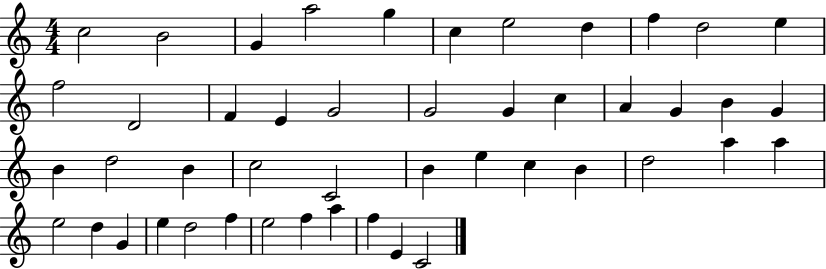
X:1
T:
M:4/4
L:1/8
K:C
c4 B4 | G2 a4 g2 | c2 e4 d2 | f2 d4 e2 |
f4 D4 | F2 E2 G4 | G4 G2 c2 | A2 G2 B2 G2 |
B2 d4 B2 | c4 C4 | B2 e2 c2 B2 | d4 a2 a2 |
e4 d2 G2 | e2 d4 f2 | e4 f2 a2 | f2 E2 C4 |]